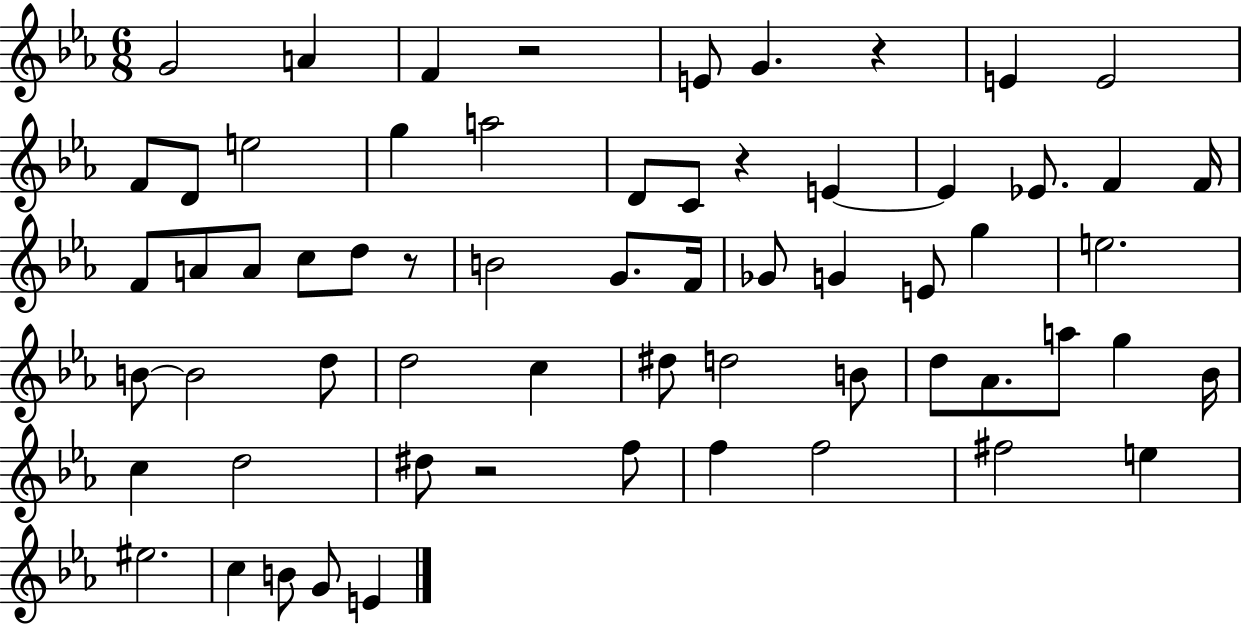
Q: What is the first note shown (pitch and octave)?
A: G4